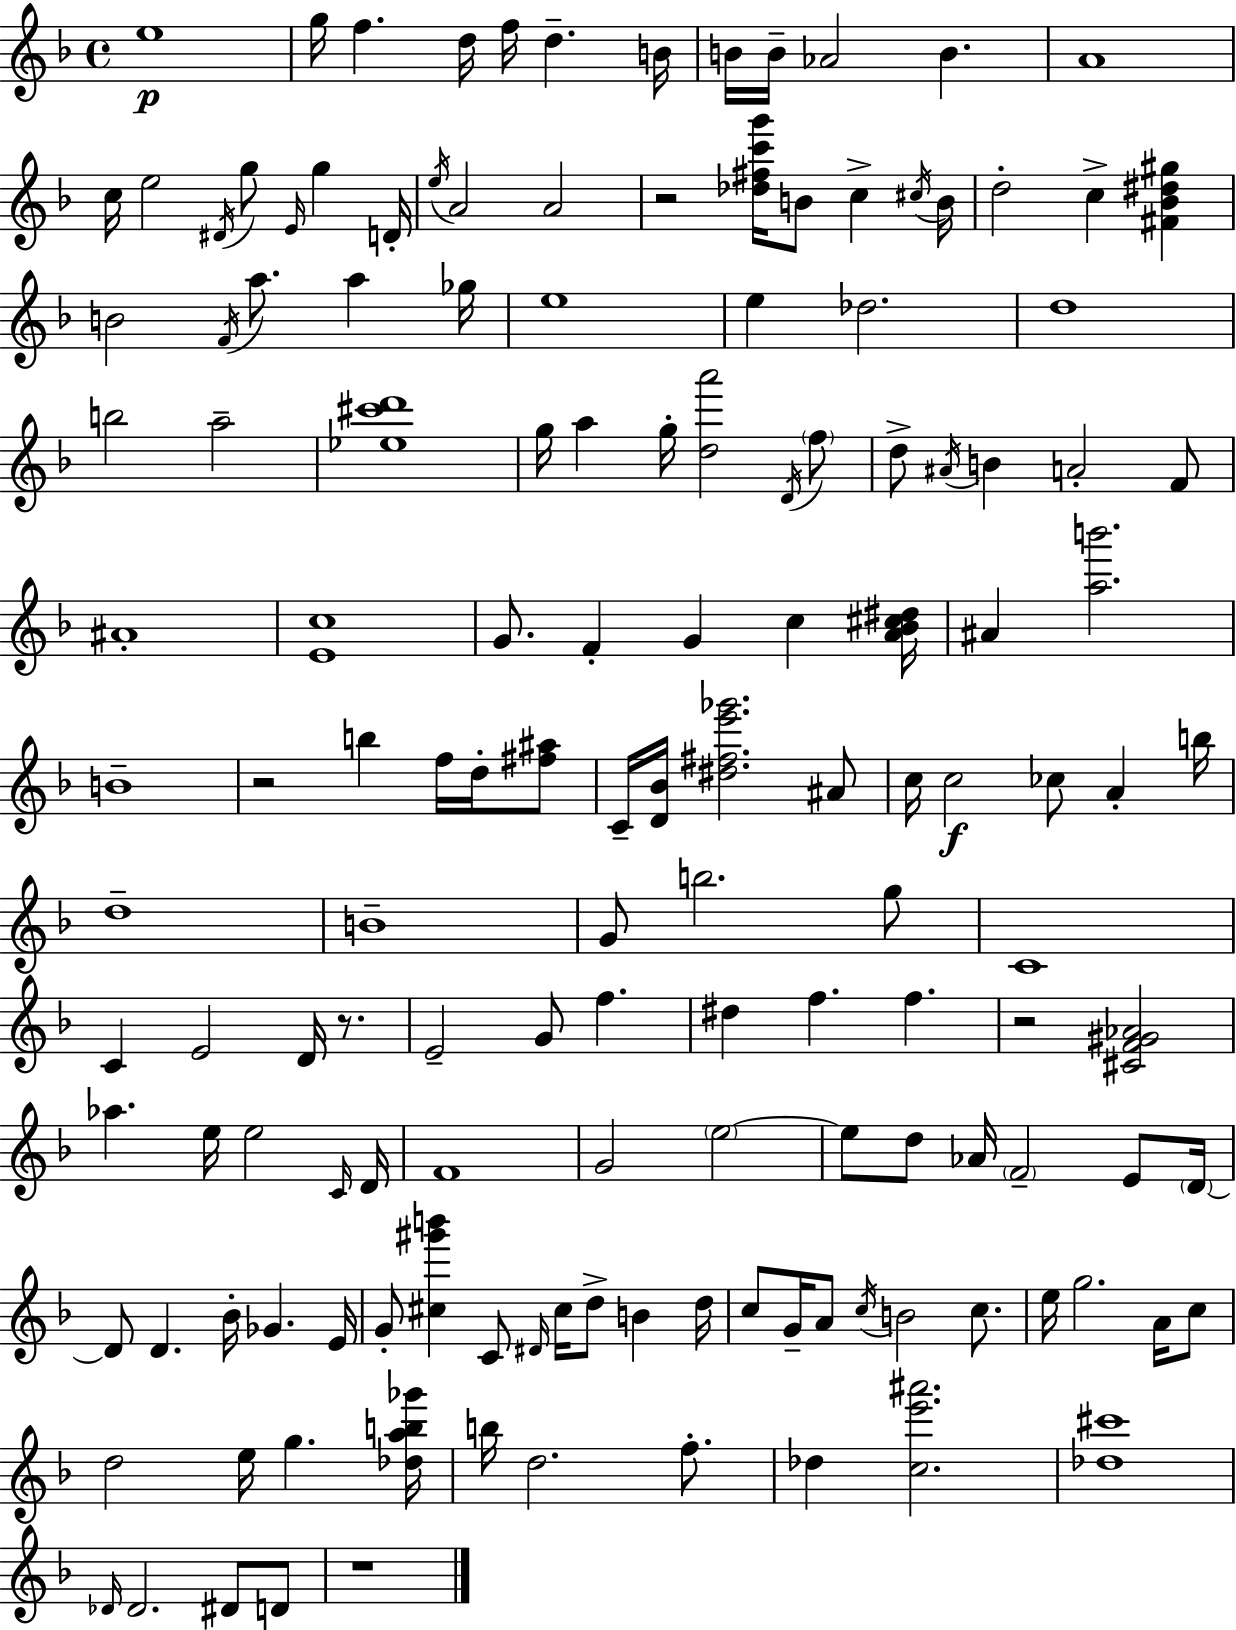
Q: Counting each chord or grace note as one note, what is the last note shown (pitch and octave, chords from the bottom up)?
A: D4